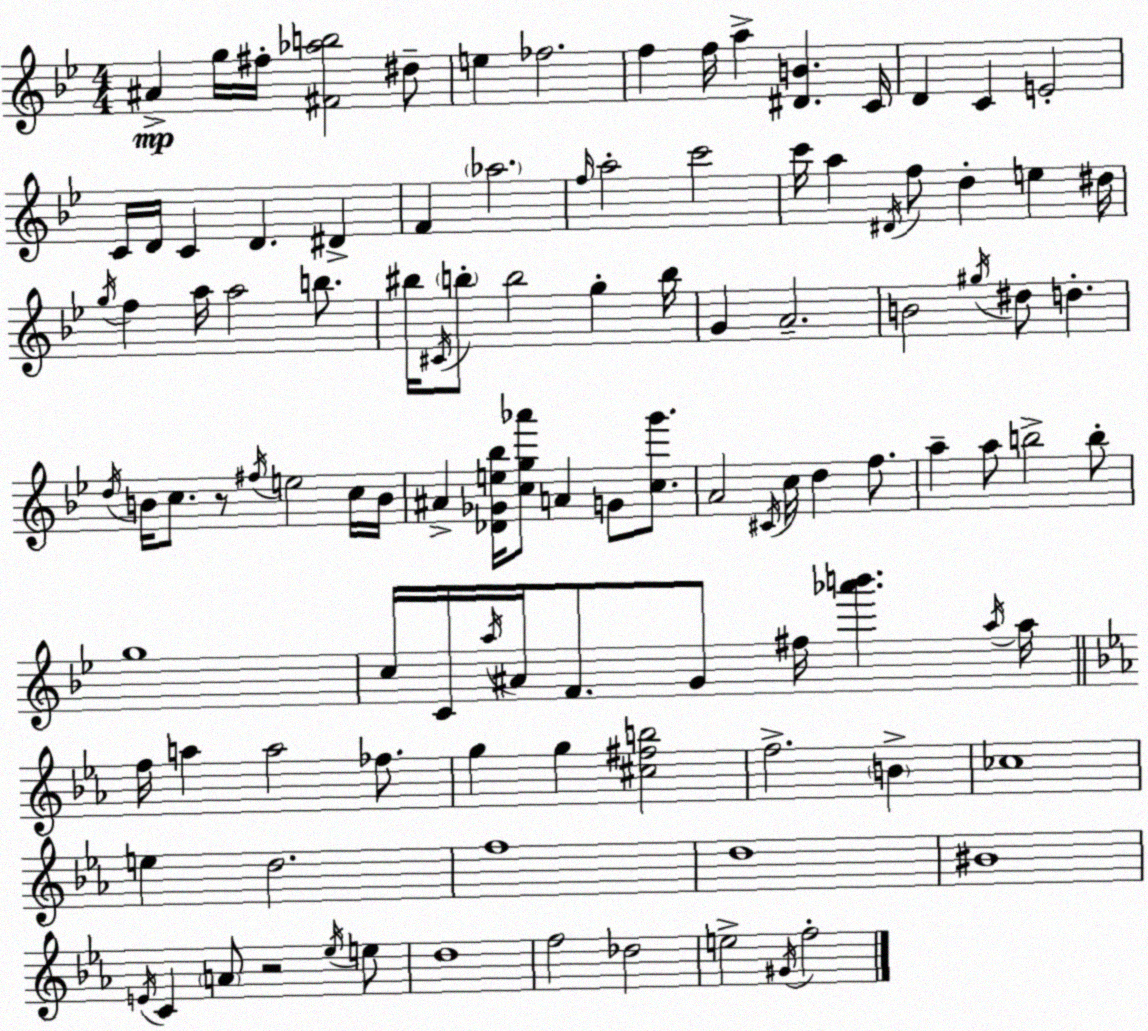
X:1
T:
M:4/4
L:1/8
K:Gm
!mp!!accent!^A2 g/2 .^f/2 [^F_a=b]4 !tenuto!^d | =e2 _f6 | f2 f/2 !accent!a2 [^D=B]3 C/2 | D2 C2 .=E4 |
C/2 D/2 C2 D3 !accent!^D2 | F2 _a6 | {f/2} .a4 c'4 | c'/2 a2 {/^D/2} f .=d2 =e2 ^d/2 |
{/g/2} f2 a/2 a4 =b3/2 | ^b/2 {/^C/2} .=b =b4 .g2 =b/2 | G2 !tenuto!A6 | =B4 {/^g/2} ^d .=d3 |
{/d/2} =B/2 c3/2 z {/^f/2} =e4 c/2 =B/2 | !accent!^A2 [_D_G=eb]/2 [c=g_a'] =A2 =G [c=g']3/2 | A4 {/^C/2} =c/2 d2 f3/2 | !tenuto!a2 a !accent!=b4 .=b |
g8 | c/2 C/2 {/a/2} ^A/2 F3/2 G ^f/2 [_a'=b']3 {/=a/2} =a/2 ||
K:Eb
f/2 =a2 =a4 _f3/2 | g2 g2 [^c^f=b]4 | !accent!f6 !accent!=B2 | _c8 |
=e2 d6 | f8 | d8 | ^B8 |
{/=E/2} C2 =A z4 {/_e/2} =e | d8 | f4 _d4 | !accent!=e4 {/^G/2} .f4 |]